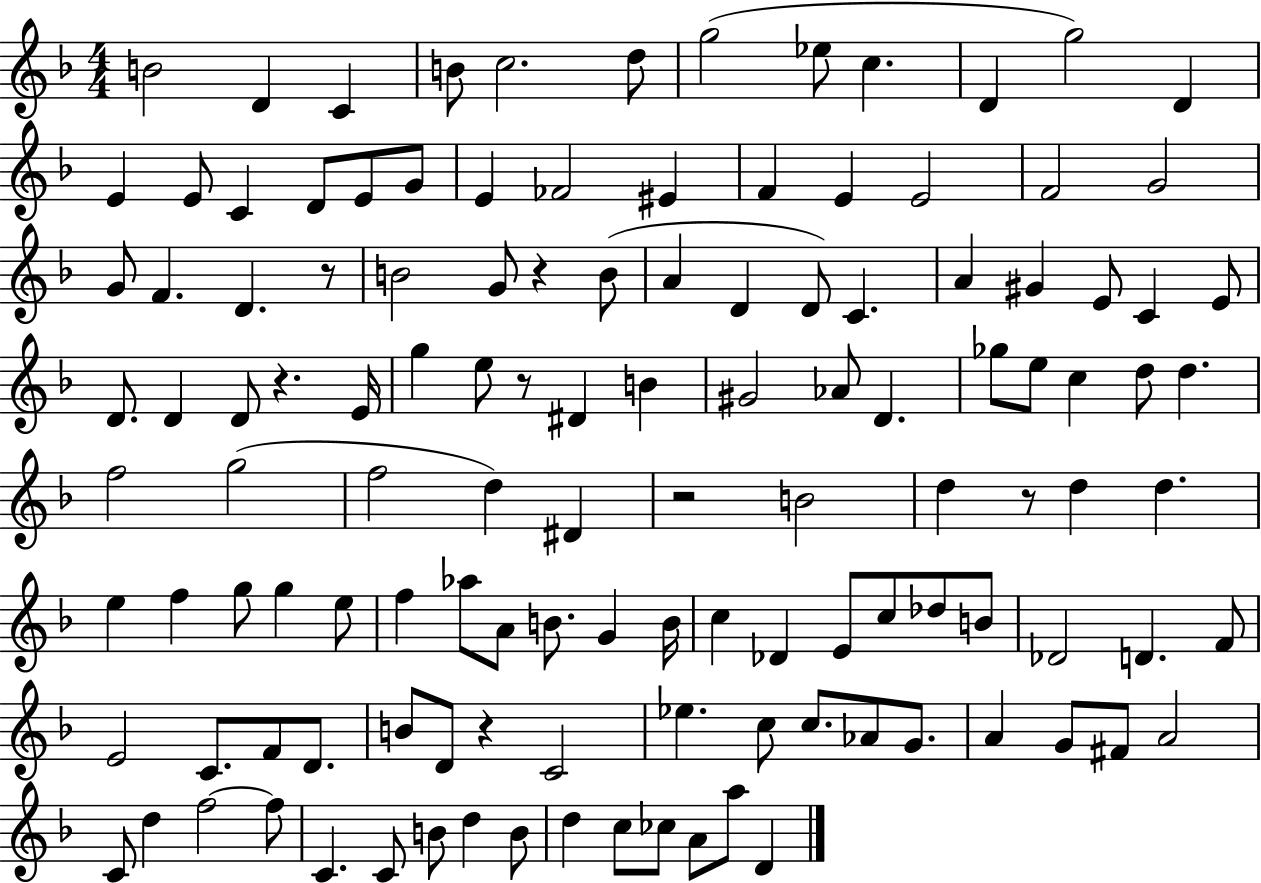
B4/h D4/q C4/q B4/e C5/h. D5/e G5/h Eb5/e C5/q. D4/q G5/h D4/q E4/q E4/e C4/q D4/e E4/e G4/e E4/q Fb4/h E#4/q F4/q E4/q E4/h F4/h G4/h G4/e F4/q. D4/q. R/e B4/h G4/e R/q B4/e A4/q D4/q D4/e C4/q. A4/q G#4/q E4/e C4/q E4/e D4/e. D4/q D4/e R/q. E4/s G5/q E5/e R/e D#4/q B4/q G#4/h Ab4/e D4/q. Gb5/e E5/e C5/q D5/e D5/q. F5/h G5/h F5/h D5/q D#4/q R/h B4/h D5/q R/e D5/q D5/q. E5/q F5/q G5/e G5/q E5/e F5/q Ab5/e A4/e B4/e. G4/q B4/s C5/q Db4/q E4/e C5/e Db5/e B4/e Db4/h D4/q. F4/e E4/h C4/e. F4/e D4/e. B4/e D4/e R/q C4/h Eb5/q. C5/e C5/e. Ab4/e G4/e. A4/q G4/e F#4/e A4/h C4/e D5/q F5/h F5/e C4/q. C4/e B4/e D5/q B4/e D5/q C5/e Cb5/e A4/e A5/e D4/q